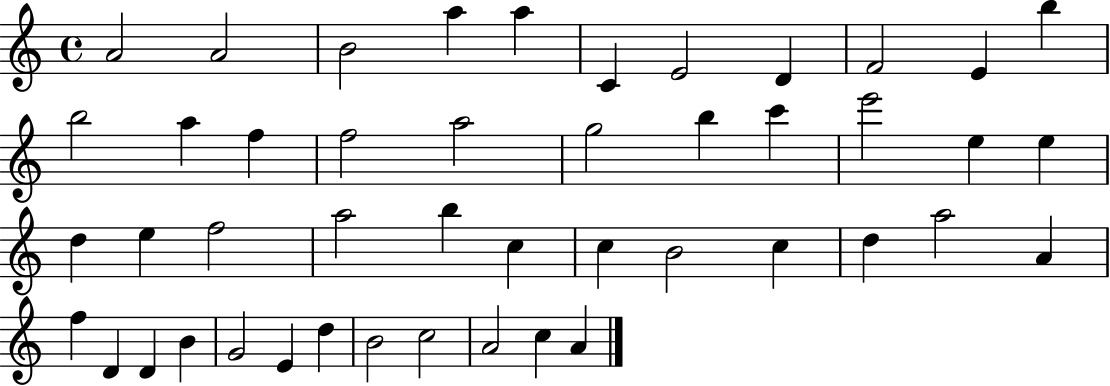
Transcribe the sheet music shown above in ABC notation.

X:1
T:
M:C
L:1/8
K:C
A4 A4 | B4 a2 a2 | C2 E4 D2 | F4 E2 b2 |
b4 a2 f2 | f4 a4 | g4 b2 c'2 | e'4 e2 e2 |
d2 e2 f4 | a4 b2 c2 | c2 B4 c2 | d2 a4 A2 |
f2 D2 D2 B2 | G4 E2 d2 | B4 c4 | A4 c2 A2 |]